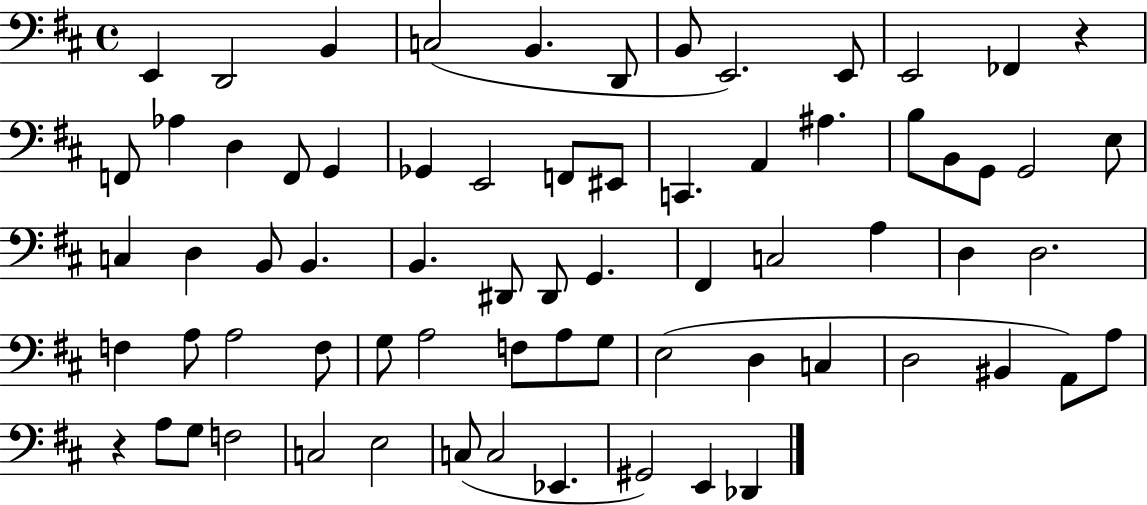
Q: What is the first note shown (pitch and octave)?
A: E2